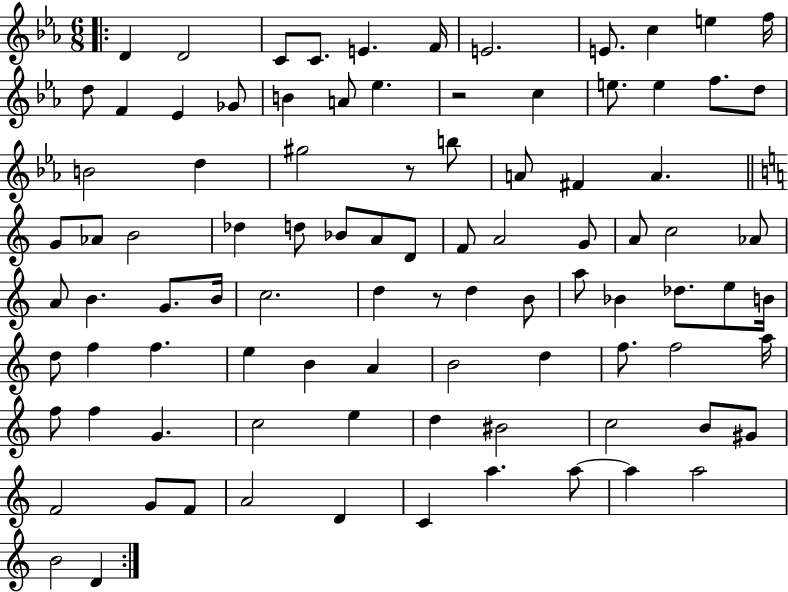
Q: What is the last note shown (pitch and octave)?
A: D4